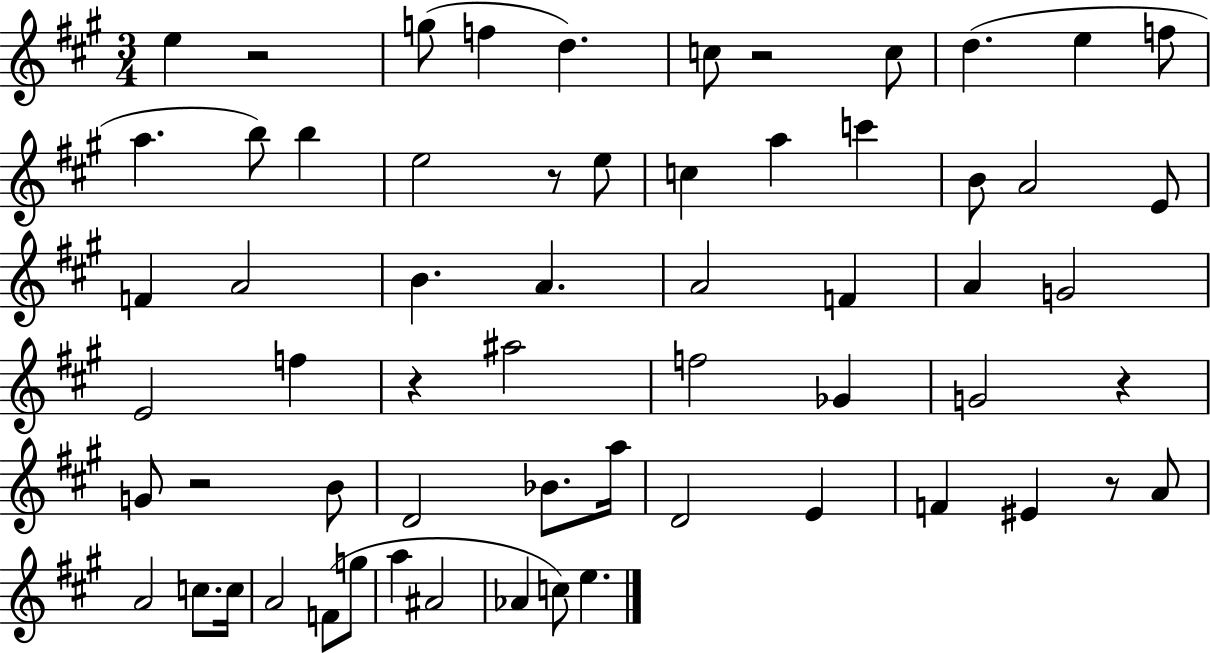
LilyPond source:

{
  \clef treble
  \numericTimeSignature
  \time 3/4
  \key a \major
  e''4 r2 | g''8( f''4 d''4.) | c''8 r2 c''8 | d''4.( e''4 f''8 | \break a''4. b''8) b''4 | e''2 r8 e''8 | c''4 a''4 c'''4 | b'8 a'2 e'8 | \break f'4 a'2 | b'4. a'4. | a'2 f'4 | a'4 g'2 | \break e'2 f''4 | r4 ais''2 | f''2 ges'4 | g'2 r4 | \break g'8 r2 b'8 | d'2 bes'8. a''16 | d'2 e'4 | f'4 eis'4 r8 a'8 | \break a'2 c''8. c''16 | a'2 f'8( g''8 | a''4 ais'2 | aes'4 c''8) e''4. | \break \bar "|."
}